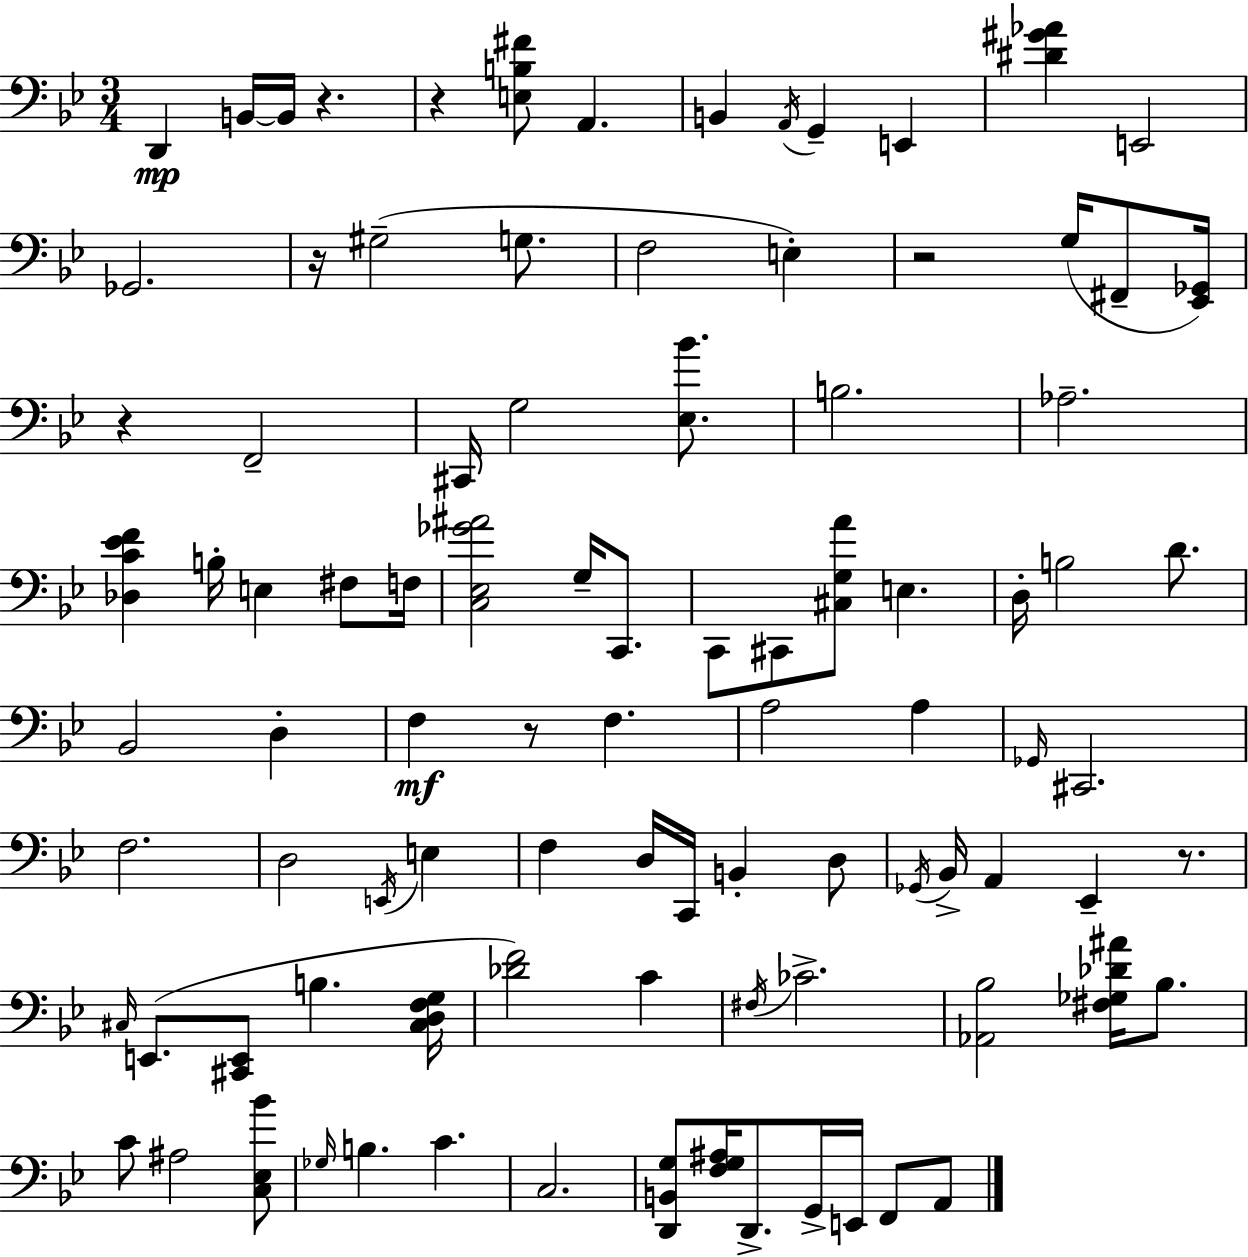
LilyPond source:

{
  \clef bass
  \numericTimeSignature
  \time 3/4
  \key g \minor
  d,4\mp b,16~ b,16 r4. | r4 <e b fis'>8 a,4. | b,4 \acciaccatura { a,16 } g,4-- e,4 | <dis' gis' aes'>4 e,2 | \break ges,2. | r16 gis2--( g8. | f2 e4-.) | r2 g16( fis,8-- <ees, ges,>16) | \break r4 f,2-- | cis,16 g2 <ees bes'>8. | b2. | aes2.-- | \break <des c' ees' f'>4 b16-. e4 fis8 f16 | <c ees ges' ais'>2 g16-- c,8. | c,8 cis,8 <cis g a'>8 e4. | d16-. b2 d'8. | \break bes,2 d4-. | f4\mf r8 f4. | a2 a4 | \grace { ges,16 } cis,2. | \break f2. | d2 \acciaccatura { e,16 } e4 | f4 d16 c,16 b,4-. d8 | \acciaccatura { ges,16 } bes,16-> a,4 ees,4-- r8. | \break \grace { cis16 } e,8.( <cis, e,>8 b4. <cis d f g>16 | <des' f'>2) c'4 | \acciaccatura { fis16 } ces'2.-> | <aes, bes>2 <fis ges des' ais'>16 bes8. | \break c'8 ais2 <c ees bes'>8 | \grace { ges16 } b4. c'4. | c2. | <d, b, g>8 <f g ais>16 d,8.-> g,16-> e,16 f,8 a,8 | \break \bar "|."
}